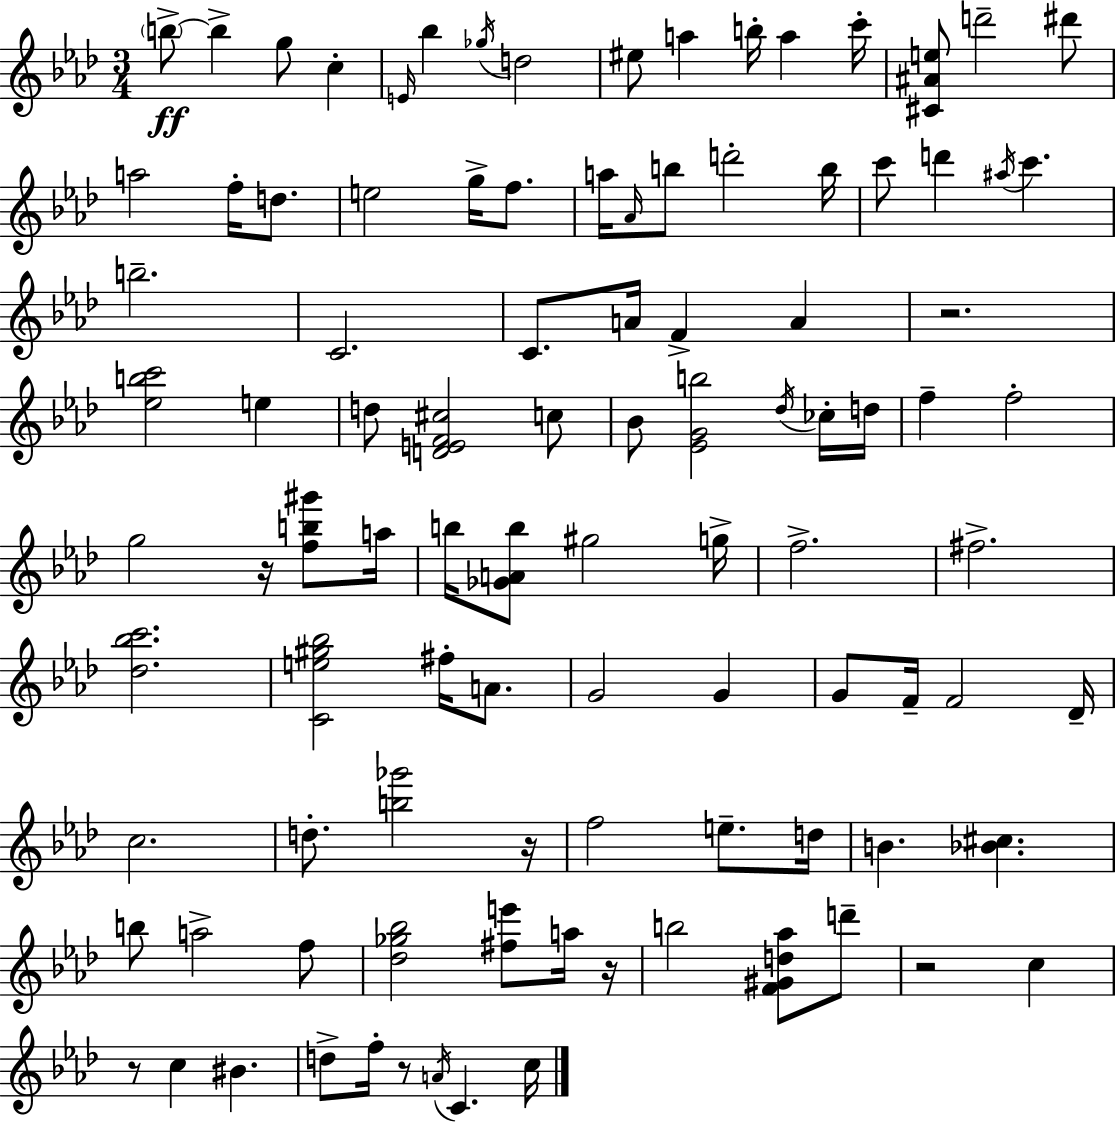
B5/e B5/q G5/e C5/q {E4/s} Bb5/q {Gb5/s} D5/h E#5/e A5/q B5/s A5/q C6/s [C#4,A#4,E5]/e D6/h D#6/e A5/h F5/s D5/e. E5/h G5/s F5/e. A5/s {Ab4/s} B5/e D6/h B5/s C6/e D6/q {A#5/s} C6/q. B5/h. C4/h. C4/e. A4/s F4/q A4/q R/h. [Eb5,B5,C6]/h E5/q D5/e [D4,E4,F4,C#5]/h C5/e Bb4/e [Eb4,G4,B5]/h {Db5/s} Cb5/s D5/s F5/q F5/h G5/h R/s [F5,B5,G#6]/e A5/s B5/s [Gb4,A4,B5]/e G#5/h G5/s F5/h. F#5/h. [Db5,Bb5,C6]/h. [C4,E5,G#5,Bb5]/h F#5/s A4/e. G4/h G4/q G4/e F4/s F4/h Db4/s C5/h. D5/e. [B5,Gb6]/h R/s F5/h E5/e. D5/s B4/q. [Bb4,C#5]/q. B5/e A5/h F5/e [Db5,Gb5,Bb5]/h [F#5,E6]/e A5/s R/s B5/h [F4,G#4,D5,Ab5]/e D6/e R/h C5/q R/e C5/q B#4/q. D5/e F5/s R/e {A4/s} C4/q. C5/s